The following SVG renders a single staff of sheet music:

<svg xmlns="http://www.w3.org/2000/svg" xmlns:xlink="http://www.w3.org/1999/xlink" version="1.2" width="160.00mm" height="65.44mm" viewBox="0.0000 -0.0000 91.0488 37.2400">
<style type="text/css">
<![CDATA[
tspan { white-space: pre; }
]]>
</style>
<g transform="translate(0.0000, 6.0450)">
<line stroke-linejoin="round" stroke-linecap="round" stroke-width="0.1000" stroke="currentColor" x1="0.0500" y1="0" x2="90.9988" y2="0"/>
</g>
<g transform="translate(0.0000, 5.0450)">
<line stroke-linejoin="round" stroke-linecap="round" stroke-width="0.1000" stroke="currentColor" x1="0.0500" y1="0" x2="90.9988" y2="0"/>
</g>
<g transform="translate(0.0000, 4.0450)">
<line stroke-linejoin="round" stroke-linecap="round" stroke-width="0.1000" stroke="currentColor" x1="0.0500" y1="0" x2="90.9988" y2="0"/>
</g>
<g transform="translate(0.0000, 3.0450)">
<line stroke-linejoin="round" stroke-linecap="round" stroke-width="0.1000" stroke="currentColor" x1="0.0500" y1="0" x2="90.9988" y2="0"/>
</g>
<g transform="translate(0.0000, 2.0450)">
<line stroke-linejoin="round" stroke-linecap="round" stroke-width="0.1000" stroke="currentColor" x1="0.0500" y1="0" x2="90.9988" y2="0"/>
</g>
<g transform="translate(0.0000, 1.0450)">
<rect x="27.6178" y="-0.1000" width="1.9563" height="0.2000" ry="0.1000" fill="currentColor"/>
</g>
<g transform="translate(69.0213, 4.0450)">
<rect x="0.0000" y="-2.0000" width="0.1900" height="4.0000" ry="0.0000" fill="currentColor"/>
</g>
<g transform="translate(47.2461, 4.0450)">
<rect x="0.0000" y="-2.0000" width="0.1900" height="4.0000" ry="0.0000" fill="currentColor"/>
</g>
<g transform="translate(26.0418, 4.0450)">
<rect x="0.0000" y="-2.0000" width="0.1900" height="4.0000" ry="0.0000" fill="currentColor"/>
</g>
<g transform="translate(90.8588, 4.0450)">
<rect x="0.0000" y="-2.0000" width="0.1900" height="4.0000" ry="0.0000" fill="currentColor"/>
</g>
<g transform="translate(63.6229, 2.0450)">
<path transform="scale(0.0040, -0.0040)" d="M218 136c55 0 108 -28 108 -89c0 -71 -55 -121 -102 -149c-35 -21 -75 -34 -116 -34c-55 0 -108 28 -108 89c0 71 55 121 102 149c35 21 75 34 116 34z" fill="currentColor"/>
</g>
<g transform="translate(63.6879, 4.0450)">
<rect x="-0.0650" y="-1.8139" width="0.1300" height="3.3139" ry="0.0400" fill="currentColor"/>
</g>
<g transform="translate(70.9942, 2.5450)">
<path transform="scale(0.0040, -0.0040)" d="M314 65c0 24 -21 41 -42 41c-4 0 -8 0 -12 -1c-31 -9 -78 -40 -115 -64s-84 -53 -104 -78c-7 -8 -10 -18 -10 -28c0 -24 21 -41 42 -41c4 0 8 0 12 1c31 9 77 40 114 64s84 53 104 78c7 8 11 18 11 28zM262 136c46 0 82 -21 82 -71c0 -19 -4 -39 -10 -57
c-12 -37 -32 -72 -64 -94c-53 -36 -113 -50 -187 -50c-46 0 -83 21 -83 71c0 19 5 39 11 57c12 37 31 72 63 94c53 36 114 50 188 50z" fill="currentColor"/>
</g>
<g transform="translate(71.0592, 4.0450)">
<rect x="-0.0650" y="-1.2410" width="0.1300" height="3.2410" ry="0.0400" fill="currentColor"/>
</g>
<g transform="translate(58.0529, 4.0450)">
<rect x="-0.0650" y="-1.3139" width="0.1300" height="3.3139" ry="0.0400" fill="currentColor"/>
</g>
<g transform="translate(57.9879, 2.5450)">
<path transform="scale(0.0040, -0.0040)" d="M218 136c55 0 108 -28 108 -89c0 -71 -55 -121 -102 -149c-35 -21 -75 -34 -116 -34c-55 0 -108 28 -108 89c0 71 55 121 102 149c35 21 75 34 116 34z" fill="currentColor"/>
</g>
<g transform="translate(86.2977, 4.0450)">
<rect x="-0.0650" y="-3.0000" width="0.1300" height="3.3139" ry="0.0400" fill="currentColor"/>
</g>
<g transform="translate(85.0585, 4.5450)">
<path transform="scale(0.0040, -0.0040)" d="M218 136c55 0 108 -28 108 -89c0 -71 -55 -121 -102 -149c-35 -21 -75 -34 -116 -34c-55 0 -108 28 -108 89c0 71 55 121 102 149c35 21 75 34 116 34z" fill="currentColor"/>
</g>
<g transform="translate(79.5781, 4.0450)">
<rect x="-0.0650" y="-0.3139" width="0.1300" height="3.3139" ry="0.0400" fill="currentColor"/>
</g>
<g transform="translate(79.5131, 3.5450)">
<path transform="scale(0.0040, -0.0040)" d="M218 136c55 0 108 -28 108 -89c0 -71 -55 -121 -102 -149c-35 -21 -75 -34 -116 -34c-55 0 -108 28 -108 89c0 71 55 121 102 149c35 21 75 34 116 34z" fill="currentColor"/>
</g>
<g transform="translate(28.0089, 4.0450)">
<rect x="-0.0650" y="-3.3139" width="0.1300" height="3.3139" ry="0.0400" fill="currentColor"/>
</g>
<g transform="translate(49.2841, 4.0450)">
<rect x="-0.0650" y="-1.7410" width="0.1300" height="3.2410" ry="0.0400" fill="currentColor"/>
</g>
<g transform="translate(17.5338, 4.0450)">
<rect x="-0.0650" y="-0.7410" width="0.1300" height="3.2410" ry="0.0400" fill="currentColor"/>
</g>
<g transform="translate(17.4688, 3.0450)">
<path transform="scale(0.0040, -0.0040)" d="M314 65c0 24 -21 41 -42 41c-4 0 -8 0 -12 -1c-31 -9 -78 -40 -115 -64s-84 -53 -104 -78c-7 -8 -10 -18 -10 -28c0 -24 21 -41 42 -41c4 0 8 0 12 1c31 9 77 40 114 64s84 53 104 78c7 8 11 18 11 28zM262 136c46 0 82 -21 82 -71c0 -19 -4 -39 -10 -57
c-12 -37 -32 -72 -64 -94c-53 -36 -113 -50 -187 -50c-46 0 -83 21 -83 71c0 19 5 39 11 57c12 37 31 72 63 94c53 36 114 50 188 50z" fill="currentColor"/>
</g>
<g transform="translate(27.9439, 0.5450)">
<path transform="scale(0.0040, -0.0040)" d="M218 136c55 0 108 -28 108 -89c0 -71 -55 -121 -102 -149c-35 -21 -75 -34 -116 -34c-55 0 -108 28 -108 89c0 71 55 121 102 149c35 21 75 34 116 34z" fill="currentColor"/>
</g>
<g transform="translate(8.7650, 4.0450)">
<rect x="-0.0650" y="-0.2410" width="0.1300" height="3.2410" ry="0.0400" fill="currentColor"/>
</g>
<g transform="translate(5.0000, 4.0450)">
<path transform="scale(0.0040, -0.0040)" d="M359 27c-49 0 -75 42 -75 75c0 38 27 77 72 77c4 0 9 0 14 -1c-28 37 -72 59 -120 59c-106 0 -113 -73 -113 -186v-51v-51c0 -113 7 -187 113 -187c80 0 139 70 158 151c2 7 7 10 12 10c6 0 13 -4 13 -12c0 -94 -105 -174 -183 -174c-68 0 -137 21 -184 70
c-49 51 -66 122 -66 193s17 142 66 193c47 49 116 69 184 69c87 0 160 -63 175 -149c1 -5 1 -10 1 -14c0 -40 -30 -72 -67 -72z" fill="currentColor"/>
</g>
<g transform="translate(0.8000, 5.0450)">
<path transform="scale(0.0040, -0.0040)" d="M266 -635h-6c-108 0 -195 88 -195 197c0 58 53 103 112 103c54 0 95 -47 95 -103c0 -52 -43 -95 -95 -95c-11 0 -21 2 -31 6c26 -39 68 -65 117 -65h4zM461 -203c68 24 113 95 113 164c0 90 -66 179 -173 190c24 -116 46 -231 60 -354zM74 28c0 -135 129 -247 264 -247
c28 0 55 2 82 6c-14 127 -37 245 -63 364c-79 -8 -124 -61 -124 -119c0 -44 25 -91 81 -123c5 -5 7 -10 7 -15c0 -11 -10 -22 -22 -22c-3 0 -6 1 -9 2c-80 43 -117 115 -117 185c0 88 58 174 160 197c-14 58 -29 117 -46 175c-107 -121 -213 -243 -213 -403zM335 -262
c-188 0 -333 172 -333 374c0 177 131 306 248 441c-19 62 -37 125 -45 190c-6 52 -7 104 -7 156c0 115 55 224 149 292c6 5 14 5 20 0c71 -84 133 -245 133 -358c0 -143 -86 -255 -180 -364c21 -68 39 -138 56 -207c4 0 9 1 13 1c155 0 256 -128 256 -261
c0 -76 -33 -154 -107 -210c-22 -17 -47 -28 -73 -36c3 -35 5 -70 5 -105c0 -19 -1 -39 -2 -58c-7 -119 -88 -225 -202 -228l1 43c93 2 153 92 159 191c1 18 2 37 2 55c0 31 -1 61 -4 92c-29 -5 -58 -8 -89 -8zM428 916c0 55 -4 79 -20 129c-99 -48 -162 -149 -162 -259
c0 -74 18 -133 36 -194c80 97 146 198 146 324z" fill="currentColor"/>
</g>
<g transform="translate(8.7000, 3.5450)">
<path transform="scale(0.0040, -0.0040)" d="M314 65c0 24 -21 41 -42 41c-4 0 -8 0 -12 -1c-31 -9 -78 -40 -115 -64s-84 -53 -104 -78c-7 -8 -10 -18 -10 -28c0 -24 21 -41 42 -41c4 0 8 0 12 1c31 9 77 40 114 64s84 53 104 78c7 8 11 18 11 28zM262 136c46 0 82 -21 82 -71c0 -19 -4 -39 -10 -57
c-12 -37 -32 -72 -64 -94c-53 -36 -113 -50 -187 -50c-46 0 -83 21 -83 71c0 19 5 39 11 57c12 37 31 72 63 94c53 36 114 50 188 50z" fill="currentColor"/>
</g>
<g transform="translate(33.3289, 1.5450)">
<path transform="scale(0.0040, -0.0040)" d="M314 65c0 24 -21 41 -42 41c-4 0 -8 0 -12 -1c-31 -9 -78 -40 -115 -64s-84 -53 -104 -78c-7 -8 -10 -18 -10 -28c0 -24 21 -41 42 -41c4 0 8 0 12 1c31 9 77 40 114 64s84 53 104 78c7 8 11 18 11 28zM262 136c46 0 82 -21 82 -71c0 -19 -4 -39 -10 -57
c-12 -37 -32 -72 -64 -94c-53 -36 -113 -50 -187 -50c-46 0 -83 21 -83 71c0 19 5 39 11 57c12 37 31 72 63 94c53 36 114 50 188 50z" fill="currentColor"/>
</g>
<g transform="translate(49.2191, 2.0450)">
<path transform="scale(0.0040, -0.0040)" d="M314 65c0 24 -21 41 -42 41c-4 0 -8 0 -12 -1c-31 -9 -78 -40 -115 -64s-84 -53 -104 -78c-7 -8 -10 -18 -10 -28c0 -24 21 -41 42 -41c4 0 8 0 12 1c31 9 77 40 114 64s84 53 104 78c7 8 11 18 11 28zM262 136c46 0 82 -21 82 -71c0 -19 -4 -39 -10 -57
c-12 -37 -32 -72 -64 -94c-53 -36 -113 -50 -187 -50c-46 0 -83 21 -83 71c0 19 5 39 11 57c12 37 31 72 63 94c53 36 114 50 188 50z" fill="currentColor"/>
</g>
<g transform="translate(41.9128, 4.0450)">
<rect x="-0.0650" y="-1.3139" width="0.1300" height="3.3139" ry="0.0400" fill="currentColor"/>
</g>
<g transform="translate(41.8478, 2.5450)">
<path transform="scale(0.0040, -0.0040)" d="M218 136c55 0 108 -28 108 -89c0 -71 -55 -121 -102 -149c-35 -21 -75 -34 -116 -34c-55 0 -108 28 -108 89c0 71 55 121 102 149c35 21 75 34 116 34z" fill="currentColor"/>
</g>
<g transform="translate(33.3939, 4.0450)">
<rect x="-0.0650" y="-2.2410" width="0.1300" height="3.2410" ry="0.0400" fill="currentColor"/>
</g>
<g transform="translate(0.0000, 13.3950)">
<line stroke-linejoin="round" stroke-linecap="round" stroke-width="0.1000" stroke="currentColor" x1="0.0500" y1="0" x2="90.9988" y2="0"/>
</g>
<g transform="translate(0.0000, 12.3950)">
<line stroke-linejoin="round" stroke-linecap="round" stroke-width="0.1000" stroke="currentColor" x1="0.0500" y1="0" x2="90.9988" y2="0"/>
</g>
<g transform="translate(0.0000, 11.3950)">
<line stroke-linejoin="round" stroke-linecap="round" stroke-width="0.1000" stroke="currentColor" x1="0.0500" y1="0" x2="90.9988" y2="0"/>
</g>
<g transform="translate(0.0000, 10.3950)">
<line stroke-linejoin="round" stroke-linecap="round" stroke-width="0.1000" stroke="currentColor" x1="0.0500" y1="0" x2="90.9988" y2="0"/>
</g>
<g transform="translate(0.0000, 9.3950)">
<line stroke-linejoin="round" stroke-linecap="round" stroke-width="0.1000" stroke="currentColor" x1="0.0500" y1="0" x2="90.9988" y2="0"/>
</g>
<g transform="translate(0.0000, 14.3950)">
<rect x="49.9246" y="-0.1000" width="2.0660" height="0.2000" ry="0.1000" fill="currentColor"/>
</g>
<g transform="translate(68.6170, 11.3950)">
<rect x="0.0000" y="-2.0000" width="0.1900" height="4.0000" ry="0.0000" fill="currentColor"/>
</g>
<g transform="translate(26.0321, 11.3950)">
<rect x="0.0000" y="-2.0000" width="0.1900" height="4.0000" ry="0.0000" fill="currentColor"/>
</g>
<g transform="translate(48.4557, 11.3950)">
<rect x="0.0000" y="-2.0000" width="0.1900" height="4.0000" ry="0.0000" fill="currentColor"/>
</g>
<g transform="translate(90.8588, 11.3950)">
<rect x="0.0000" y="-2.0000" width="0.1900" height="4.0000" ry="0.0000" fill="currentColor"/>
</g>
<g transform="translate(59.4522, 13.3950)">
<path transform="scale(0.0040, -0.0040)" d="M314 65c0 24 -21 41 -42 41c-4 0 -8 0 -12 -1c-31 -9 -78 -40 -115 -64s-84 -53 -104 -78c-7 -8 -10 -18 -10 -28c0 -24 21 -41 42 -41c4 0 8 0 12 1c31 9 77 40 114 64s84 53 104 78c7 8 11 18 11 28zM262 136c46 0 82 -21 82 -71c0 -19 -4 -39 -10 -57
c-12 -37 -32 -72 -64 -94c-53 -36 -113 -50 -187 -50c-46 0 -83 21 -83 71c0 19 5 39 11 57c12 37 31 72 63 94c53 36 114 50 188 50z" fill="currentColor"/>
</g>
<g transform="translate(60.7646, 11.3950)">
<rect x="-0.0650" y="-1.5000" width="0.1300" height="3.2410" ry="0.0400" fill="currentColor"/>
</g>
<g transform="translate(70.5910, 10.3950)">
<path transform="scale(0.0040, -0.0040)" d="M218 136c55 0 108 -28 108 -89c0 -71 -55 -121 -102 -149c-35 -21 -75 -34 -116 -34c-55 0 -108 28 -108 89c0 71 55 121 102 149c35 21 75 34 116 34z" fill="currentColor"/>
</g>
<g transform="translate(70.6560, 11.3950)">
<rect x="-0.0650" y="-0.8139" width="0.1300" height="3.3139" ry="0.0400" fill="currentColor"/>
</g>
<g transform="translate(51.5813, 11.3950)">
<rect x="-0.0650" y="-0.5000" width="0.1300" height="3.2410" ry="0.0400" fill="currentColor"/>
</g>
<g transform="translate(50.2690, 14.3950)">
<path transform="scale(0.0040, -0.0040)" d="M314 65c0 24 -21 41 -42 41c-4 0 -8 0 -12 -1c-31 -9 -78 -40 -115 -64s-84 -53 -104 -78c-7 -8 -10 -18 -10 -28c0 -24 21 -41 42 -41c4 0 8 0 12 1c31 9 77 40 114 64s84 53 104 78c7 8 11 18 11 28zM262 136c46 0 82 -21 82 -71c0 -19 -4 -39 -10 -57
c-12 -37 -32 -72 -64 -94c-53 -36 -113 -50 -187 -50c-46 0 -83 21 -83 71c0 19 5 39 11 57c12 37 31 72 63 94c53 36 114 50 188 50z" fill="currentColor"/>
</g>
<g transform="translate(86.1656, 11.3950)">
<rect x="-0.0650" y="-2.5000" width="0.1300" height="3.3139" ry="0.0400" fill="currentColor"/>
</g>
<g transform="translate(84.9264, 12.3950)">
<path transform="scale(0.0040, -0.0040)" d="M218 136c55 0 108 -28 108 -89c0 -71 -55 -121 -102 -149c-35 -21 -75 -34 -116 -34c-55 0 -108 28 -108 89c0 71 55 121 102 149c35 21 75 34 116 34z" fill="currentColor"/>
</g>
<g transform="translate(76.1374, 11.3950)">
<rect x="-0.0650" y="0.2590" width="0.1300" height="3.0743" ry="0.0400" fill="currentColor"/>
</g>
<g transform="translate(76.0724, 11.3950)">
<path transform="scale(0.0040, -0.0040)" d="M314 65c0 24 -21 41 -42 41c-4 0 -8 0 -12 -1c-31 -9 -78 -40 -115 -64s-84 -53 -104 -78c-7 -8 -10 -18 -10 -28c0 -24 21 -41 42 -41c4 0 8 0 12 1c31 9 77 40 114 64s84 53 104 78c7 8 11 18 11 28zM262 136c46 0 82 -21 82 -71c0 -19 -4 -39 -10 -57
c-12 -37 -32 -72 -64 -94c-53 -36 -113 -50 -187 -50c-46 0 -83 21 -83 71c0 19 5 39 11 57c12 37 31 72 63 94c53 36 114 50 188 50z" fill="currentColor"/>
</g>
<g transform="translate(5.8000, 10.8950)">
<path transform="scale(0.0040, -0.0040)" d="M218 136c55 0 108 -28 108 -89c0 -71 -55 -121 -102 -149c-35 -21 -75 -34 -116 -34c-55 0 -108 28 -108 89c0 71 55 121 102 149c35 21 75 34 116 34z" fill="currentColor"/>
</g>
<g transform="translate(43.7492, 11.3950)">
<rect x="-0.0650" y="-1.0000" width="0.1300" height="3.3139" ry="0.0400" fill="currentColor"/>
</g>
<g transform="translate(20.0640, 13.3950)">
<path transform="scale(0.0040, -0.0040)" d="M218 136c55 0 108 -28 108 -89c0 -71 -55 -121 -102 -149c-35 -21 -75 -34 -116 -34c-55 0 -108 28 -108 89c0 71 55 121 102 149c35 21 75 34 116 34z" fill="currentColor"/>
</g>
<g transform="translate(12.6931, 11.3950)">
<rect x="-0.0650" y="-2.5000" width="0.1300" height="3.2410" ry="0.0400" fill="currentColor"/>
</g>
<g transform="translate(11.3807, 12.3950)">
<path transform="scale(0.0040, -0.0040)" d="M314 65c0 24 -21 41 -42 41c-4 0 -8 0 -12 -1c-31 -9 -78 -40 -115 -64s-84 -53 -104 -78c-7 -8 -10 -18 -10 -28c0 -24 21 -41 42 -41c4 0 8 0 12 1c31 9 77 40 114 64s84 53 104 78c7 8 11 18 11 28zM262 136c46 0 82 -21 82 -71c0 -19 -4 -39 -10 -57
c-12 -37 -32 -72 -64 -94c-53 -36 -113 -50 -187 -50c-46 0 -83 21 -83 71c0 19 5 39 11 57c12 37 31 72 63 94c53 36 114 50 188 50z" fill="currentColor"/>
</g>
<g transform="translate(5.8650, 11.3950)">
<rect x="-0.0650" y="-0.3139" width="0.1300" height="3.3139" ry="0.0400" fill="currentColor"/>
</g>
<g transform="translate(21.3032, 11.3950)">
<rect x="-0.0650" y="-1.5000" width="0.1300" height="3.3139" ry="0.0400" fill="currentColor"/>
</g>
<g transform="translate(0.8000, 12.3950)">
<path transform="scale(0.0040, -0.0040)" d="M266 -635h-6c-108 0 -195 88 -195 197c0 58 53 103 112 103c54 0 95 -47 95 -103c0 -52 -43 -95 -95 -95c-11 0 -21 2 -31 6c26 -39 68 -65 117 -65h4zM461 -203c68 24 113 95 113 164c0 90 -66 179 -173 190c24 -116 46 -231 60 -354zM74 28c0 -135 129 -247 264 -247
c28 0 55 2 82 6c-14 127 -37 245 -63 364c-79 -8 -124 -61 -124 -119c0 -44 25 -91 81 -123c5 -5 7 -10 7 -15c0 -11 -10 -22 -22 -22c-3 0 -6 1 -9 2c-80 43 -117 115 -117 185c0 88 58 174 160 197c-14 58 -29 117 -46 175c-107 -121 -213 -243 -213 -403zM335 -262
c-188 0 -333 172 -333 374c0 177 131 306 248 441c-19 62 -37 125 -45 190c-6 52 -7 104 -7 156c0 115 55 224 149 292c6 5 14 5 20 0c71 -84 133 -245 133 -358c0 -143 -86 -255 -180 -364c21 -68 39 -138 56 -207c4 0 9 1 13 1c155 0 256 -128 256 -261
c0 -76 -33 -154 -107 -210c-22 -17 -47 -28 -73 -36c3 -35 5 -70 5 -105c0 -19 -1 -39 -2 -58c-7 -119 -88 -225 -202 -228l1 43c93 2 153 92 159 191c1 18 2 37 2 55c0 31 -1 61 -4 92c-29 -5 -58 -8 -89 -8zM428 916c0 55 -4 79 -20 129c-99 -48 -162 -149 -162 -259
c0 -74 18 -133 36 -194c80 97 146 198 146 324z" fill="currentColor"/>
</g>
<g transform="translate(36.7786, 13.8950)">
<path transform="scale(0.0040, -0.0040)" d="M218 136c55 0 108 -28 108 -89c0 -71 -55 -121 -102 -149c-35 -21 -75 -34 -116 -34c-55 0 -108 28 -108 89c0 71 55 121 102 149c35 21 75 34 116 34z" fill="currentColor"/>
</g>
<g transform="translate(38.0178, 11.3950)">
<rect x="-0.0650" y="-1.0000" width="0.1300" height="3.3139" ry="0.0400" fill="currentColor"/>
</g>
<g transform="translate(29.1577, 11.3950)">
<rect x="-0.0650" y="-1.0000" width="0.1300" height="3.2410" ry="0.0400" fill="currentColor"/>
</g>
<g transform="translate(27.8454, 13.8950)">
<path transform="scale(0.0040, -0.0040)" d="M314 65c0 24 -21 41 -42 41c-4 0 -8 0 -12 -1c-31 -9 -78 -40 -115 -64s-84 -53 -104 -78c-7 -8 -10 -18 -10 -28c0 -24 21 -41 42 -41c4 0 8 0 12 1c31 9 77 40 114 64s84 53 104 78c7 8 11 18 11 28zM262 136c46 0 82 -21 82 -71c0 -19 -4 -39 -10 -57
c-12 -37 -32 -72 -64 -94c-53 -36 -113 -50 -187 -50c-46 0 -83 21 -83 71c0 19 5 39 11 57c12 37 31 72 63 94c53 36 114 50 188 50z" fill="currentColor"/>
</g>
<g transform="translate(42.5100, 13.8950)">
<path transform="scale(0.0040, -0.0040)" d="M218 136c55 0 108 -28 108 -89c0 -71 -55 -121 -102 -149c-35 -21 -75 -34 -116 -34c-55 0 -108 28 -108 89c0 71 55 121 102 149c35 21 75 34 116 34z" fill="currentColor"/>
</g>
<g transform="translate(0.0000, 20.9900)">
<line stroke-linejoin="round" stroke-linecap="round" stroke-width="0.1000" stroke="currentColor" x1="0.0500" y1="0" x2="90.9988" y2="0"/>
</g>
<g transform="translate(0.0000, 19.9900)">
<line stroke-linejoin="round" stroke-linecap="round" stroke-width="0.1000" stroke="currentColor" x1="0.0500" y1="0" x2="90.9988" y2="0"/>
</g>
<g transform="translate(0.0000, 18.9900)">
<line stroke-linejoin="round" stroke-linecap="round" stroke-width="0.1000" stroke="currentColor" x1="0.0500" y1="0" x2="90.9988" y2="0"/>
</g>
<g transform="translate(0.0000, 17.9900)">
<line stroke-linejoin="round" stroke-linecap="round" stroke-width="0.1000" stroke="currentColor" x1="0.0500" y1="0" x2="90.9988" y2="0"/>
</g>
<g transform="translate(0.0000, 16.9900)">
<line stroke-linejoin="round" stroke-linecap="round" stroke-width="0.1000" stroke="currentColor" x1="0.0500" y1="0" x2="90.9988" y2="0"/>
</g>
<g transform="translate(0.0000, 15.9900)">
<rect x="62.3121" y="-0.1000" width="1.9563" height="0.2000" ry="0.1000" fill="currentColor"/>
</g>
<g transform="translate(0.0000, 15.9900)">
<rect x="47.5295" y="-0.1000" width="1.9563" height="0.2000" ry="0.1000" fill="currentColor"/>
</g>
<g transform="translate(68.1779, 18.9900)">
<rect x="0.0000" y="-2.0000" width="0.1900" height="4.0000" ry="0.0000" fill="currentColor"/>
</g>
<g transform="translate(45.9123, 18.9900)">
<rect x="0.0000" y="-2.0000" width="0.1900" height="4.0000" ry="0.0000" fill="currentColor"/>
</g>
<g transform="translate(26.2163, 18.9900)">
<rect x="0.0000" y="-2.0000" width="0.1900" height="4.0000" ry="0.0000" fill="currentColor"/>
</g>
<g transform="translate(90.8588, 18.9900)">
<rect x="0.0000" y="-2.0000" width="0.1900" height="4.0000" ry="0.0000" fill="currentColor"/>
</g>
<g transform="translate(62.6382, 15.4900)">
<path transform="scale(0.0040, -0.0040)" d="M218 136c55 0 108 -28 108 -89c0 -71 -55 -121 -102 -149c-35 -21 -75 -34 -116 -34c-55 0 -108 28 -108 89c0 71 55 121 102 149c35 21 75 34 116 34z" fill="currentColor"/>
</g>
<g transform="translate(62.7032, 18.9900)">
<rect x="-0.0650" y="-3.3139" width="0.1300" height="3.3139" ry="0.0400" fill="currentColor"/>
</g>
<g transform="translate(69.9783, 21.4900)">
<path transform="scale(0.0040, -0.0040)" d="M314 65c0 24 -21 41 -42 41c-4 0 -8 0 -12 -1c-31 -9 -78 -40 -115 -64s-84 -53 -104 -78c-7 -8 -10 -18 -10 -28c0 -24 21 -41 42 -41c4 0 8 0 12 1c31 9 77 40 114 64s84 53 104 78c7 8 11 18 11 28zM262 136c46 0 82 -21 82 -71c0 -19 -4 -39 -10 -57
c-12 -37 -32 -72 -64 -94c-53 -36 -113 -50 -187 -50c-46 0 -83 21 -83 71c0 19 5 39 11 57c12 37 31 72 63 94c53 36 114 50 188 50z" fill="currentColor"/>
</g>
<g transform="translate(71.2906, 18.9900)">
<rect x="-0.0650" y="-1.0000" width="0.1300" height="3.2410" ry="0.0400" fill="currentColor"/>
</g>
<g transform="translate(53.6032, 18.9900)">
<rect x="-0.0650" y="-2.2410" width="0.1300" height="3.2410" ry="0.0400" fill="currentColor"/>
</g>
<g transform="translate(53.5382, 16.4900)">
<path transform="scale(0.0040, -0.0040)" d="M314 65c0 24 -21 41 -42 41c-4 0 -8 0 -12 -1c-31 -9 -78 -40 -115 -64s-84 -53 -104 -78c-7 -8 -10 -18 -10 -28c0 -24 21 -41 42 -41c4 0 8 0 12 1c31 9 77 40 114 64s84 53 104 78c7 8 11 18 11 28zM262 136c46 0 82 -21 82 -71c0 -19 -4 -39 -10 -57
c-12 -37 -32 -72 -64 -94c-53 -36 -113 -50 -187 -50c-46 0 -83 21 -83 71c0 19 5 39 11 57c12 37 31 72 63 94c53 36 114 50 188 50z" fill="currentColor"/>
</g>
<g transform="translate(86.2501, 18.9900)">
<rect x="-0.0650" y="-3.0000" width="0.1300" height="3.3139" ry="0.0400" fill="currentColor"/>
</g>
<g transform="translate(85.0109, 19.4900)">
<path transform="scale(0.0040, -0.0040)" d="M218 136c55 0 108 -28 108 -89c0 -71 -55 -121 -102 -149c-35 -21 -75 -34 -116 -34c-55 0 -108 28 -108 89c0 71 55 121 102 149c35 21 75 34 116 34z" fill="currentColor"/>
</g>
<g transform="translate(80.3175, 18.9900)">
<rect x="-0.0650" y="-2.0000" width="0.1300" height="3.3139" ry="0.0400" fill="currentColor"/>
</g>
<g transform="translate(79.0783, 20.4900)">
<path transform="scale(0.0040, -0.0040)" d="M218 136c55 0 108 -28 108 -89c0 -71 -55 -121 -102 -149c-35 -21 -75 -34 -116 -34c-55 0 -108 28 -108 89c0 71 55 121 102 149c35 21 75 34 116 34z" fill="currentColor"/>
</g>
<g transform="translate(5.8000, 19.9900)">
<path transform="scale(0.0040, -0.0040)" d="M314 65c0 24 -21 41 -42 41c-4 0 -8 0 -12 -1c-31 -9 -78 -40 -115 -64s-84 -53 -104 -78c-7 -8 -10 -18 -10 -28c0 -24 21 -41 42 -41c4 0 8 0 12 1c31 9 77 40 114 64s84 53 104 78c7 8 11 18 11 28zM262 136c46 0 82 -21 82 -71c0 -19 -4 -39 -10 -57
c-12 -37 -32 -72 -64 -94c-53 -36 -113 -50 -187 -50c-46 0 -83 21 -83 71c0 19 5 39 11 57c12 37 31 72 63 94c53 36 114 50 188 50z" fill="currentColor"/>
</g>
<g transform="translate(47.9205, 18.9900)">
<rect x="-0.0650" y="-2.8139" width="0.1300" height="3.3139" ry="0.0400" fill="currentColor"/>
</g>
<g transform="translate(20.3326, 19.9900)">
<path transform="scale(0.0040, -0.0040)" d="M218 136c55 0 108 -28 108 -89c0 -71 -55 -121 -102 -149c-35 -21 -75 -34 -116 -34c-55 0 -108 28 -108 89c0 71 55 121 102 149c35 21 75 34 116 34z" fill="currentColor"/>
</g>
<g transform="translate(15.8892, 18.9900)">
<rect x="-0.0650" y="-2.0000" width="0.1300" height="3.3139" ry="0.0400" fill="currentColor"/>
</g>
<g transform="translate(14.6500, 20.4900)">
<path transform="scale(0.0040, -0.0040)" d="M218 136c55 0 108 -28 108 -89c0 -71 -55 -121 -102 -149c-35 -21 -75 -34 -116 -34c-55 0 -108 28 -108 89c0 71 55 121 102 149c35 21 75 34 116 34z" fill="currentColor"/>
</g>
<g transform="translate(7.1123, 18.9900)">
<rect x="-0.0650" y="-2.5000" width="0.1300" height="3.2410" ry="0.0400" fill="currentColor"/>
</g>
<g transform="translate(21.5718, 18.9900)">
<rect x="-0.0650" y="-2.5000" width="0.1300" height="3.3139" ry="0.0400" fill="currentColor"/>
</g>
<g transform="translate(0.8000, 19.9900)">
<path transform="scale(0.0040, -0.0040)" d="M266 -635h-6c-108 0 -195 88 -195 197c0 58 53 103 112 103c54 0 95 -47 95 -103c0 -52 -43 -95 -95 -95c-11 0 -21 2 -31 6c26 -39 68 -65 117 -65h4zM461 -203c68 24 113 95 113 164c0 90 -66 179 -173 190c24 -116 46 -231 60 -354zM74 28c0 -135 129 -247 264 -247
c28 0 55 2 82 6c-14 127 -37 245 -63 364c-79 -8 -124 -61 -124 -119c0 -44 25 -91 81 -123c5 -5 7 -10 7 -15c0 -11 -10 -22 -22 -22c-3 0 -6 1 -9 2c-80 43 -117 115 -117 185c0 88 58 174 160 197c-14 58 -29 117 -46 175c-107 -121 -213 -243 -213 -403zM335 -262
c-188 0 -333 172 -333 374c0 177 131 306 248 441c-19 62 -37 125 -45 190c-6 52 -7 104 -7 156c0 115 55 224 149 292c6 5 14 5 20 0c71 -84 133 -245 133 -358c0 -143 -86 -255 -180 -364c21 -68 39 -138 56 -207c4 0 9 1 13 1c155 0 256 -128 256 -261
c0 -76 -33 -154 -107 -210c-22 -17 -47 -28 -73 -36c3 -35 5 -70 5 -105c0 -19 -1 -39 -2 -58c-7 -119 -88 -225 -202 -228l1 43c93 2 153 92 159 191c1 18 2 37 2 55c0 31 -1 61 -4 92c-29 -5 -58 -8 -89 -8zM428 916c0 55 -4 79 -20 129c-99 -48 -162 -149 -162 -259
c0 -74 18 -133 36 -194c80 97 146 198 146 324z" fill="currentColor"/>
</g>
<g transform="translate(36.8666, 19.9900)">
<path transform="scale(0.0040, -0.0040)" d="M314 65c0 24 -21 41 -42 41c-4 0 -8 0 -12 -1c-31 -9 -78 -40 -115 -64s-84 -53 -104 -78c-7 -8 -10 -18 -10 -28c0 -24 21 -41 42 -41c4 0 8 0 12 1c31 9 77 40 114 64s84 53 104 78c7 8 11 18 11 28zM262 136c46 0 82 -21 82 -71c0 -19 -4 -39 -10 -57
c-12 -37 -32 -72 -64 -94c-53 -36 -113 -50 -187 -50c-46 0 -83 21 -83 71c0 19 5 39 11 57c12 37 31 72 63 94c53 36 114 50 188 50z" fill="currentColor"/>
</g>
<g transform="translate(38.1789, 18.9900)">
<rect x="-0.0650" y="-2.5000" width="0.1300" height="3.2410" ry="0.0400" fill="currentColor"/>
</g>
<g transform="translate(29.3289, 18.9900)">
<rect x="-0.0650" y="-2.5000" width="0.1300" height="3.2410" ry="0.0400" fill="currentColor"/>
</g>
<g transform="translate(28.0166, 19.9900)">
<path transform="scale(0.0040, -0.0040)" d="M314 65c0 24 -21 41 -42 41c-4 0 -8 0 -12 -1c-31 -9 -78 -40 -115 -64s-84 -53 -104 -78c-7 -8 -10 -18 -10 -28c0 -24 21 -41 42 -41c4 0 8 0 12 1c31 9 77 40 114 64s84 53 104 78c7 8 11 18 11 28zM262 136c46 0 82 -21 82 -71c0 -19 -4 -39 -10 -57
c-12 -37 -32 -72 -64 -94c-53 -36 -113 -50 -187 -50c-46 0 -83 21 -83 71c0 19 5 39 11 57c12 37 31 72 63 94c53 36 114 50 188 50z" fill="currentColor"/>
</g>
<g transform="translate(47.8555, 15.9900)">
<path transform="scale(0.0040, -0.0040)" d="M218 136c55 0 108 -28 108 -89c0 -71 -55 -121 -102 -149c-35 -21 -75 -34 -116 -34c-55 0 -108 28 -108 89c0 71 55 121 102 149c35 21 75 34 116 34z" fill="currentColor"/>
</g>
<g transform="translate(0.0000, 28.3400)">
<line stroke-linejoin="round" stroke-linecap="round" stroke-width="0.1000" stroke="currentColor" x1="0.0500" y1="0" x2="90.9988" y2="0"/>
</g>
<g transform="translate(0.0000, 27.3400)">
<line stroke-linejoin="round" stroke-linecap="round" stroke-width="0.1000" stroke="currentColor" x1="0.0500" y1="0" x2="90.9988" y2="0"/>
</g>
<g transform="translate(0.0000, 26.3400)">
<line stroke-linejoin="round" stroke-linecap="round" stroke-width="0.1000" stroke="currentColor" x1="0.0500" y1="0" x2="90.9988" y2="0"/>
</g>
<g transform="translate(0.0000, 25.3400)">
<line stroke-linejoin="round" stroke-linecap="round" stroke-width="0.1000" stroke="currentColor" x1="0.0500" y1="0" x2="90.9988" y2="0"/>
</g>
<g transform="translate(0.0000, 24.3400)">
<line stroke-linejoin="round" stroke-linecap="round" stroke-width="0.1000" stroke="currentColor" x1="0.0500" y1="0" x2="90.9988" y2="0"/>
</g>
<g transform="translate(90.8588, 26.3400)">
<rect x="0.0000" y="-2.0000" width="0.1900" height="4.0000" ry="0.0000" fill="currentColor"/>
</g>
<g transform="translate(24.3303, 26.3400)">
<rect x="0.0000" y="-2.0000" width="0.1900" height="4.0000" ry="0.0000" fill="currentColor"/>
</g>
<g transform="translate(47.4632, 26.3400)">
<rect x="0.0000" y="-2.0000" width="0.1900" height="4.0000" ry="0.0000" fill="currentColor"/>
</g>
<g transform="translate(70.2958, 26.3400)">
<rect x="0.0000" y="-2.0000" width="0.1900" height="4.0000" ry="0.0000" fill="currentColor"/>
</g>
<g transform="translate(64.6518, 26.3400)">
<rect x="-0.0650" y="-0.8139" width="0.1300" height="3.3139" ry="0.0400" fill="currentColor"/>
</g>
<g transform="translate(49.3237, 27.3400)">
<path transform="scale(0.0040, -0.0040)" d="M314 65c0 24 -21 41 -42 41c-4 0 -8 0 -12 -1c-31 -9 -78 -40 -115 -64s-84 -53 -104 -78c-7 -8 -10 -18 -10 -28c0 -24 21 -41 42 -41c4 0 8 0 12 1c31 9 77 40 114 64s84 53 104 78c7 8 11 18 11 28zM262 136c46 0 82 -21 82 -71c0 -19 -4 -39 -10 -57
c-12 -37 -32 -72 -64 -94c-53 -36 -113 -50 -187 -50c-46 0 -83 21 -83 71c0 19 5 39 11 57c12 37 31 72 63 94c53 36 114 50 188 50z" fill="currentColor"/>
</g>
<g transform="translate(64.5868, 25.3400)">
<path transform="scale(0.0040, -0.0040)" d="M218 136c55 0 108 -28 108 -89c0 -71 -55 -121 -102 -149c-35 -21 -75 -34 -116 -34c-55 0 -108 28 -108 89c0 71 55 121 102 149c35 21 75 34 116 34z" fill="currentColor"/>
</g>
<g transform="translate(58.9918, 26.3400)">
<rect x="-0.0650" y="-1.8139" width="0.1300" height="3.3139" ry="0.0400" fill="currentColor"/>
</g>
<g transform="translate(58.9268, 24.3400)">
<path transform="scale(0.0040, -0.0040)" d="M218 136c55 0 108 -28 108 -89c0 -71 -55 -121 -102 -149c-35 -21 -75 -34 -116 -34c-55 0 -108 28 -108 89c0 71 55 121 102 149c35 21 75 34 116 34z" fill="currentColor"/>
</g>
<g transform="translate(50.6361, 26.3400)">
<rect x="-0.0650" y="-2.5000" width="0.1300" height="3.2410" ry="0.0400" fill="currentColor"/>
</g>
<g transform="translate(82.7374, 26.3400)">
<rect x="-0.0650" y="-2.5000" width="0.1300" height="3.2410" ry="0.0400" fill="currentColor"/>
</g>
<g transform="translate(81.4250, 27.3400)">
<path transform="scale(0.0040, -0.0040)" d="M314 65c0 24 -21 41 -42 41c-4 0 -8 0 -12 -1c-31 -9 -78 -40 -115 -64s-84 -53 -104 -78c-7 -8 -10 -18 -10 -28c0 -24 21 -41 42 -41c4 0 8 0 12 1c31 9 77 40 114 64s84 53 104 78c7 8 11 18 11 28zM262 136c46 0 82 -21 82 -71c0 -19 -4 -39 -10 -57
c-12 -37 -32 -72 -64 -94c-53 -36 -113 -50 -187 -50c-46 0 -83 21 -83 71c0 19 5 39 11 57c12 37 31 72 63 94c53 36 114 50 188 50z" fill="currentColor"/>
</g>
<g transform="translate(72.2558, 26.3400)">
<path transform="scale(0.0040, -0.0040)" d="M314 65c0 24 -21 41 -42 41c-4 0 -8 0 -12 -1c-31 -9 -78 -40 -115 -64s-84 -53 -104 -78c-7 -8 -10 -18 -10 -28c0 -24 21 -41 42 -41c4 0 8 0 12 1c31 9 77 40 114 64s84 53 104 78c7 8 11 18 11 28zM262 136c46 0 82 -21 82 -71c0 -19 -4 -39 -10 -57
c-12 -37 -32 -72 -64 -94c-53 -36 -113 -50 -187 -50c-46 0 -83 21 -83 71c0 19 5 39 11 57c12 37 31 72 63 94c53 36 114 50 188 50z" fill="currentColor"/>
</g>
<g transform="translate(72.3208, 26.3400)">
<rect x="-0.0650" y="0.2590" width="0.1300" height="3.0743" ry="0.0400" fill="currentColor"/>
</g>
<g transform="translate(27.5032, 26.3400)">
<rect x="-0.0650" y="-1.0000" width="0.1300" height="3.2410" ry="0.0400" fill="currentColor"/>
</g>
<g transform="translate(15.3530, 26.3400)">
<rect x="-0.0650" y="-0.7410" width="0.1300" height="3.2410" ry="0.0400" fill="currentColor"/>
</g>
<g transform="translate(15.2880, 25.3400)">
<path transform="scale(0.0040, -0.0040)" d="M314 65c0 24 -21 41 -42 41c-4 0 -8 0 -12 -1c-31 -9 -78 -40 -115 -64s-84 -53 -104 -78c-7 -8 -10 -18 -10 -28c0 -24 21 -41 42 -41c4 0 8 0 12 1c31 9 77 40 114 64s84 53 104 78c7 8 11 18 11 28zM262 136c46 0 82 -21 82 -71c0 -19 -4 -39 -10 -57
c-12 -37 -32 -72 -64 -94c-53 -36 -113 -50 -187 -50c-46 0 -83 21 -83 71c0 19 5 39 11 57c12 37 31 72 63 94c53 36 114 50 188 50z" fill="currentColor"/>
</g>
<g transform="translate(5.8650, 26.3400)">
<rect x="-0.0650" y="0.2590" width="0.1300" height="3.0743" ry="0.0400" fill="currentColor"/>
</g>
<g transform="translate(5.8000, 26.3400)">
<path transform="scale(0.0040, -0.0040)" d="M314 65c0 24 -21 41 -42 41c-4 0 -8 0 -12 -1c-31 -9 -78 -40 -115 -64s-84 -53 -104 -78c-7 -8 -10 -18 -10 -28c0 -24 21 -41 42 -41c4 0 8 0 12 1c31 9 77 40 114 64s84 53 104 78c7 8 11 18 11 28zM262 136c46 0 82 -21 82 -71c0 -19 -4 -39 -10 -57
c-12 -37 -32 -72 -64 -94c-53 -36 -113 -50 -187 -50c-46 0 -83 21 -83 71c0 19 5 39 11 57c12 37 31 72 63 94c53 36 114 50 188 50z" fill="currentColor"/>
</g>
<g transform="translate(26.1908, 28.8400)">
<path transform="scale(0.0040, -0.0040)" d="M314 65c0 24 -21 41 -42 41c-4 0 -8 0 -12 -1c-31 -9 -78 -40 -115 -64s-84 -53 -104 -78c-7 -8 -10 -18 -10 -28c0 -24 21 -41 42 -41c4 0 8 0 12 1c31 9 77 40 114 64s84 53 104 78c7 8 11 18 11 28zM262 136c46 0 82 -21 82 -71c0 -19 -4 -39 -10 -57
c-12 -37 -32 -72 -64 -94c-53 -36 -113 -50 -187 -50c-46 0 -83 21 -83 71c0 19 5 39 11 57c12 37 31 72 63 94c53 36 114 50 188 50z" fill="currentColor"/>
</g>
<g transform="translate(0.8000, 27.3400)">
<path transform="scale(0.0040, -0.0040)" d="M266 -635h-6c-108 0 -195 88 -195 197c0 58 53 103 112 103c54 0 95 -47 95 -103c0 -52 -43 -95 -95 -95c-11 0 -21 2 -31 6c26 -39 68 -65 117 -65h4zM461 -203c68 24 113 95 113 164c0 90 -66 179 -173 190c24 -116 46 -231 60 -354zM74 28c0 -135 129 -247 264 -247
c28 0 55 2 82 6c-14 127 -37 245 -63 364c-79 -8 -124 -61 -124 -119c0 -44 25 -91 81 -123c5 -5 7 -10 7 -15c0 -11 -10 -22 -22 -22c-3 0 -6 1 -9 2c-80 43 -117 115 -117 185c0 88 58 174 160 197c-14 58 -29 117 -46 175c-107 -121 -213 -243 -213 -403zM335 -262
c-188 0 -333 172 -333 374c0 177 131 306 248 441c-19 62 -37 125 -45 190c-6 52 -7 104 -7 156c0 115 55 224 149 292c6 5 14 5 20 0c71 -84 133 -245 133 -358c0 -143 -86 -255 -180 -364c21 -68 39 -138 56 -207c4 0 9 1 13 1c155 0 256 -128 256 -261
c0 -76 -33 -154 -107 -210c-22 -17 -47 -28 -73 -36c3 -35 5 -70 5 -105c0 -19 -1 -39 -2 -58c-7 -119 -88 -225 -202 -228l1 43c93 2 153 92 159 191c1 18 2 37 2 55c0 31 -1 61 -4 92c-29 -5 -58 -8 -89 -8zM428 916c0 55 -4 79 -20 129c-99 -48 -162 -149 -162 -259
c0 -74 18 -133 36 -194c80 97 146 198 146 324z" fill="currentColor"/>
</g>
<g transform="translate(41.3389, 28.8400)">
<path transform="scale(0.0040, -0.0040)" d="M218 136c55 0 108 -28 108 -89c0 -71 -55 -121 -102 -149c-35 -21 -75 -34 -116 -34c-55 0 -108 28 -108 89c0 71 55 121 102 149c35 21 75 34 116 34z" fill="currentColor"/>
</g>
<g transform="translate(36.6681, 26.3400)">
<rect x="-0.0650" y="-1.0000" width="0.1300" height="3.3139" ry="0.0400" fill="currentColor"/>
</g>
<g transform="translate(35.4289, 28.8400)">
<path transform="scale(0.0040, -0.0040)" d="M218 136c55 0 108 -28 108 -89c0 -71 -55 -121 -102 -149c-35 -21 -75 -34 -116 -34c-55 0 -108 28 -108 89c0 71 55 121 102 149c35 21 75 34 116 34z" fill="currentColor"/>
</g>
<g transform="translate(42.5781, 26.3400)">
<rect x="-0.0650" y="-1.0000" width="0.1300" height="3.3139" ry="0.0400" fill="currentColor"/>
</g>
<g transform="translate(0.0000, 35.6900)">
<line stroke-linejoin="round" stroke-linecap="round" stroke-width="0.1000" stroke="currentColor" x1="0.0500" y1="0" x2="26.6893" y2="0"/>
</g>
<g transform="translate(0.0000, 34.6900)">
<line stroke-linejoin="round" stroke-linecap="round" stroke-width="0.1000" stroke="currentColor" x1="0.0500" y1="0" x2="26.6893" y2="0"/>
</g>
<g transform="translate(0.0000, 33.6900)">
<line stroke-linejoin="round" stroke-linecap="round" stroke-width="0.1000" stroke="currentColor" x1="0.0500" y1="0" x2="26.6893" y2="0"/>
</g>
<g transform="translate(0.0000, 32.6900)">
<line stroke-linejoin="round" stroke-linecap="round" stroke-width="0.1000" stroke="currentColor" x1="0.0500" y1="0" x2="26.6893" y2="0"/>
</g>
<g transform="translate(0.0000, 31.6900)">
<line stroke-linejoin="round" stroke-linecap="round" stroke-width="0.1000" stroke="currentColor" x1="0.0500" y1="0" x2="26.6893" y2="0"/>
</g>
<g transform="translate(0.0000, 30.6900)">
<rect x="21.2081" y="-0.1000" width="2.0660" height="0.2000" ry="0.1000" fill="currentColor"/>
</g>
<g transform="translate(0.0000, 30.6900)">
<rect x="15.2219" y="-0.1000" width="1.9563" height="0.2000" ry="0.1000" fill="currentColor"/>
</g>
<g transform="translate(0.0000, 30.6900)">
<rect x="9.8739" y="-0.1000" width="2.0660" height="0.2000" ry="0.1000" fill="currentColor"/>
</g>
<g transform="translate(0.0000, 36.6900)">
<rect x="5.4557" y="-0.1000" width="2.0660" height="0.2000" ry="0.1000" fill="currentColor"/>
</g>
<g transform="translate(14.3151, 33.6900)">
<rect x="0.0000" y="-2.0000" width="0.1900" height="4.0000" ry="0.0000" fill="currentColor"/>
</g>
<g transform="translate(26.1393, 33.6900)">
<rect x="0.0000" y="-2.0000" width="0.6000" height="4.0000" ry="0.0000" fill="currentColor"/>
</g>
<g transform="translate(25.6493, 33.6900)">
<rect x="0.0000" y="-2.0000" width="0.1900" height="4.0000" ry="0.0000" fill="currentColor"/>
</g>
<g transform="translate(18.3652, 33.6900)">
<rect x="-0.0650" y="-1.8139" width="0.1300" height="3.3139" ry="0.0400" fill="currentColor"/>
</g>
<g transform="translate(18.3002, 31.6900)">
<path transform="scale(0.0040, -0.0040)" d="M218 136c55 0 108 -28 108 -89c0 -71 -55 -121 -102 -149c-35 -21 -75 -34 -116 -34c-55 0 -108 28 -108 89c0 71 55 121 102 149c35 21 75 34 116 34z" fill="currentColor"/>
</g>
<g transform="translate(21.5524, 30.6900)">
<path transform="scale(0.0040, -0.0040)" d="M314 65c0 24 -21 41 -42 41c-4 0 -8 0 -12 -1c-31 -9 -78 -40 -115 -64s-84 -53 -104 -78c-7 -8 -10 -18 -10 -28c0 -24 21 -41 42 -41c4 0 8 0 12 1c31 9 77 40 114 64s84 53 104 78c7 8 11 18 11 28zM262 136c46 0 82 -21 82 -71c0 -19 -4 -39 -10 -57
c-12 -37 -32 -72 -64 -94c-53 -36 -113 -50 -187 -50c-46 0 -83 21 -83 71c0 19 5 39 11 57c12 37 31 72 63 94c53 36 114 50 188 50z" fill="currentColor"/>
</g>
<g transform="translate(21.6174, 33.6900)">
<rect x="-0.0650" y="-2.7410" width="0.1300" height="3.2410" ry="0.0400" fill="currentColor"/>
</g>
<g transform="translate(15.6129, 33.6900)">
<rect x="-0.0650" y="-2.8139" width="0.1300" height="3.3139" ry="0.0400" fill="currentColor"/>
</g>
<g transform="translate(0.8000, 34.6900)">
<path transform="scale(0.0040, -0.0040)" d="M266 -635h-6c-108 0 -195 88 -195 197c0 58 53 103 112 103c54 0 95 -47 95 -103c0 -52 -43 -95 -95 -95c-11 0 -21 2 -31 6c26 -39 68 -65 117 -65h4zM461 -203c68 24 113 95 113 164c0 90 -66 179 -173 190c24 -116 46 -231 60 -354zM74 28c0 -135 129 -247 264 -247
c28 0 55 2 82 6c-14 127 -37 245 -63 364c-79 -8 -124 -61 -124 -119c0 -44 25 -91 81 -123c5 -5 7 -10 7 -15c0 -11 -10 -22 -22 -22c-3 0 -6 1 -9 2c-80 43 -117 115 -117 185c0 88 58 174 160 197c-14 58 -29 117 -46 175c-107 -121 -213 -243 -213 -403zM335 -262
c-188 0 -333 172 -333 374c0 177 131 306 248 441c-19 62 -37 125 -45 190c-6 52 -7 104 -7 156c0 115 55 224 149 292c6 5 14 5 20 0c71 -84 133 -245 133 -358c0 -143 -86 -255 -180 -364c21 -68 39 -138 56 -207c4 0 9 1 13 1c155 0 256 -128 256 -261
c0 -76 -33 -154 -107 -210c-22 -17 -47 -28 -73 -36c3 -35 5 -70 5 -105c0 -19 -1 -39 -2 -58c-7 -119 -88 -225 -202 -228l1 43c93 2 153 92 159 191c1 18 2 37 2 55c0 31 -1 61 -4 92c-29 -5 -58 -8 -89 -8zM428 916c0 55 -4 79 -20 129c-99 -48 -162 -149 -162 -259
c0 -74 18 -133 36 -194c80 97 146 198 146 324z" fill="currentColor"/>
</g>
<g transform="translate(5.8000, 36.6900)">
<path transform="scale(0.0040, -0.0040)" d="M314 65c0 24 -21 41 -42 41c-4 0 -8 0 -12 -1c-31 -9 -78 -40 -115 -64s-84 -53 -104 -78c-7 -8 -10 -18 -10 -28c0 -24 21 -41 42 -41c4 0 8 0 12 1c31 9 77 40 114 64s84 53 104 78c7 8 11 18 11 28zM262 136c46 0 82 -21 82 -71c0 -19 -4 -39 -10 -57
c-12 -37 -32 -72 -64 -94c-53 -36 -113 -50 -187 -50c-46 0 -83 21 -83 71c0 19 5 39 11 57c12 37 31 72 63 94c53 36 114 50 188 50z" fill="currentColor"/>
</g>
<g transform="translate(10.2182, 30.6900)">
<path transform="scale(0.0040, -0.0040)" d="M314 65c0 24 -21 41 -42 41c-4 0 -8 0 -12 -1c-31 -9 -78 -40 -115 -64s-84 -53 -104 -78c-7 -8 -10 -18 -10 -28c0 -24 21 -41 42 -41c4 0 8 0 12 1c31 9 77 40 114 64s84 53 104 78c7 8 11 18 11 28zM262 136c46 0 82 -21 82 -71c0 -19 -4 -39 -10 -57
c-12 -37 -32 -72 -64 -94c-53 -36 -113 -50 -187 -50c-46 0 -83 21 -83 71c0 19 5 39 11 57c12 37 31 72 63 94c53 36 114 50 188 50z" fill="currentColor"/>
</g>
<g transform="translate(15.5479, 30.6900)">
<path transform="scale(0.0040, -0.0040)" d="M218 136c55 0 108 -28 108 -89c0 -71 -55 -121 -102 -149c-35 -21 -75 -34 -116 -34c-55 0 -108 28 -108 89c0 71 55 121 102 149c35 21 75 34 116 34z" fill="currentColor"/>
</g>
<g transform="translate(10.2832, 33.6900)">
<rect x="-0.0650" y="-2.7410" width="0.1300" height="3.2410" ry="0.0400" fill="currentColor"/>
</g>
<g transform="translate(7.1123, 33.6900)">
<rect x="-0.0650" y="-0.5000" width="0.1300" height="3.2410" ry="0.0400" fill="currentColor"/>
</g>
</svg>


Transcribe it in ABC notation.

X:1
T:
M:C
L:1/8
K:C
c4 d4 | b2 g4 e2 | f4 e2 f2 | e4 c2 A2 |
c2 G4 E2 | D4 D2 D2 | C4 E4 | d2 B4 G2 |
G4 F2 G2 | G4 G4 | a2 g4 b2 | D4 F2 A2 |
B4 d4 | D4 D2 D2 | G4 f2 d2 | B4 G4 |
C4 a4 | a2 f2 a4 |]